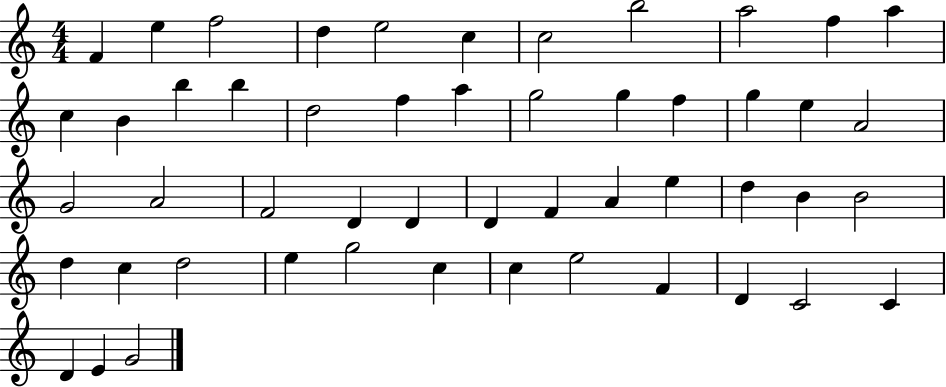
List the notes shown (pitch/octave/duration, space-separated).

F4/q E5/q F5/h D5/q E5/h C5/q C5/h B5/h A5/h F5/q A5/q C5/q B4/q B5/q B5/q D5/h F5/q A5/q G5/h G5/q F5/q G5/q E5/q A4/h G4/h A4/h F4/h D4/q D4/q D4/q F4/q A4/q E5/q D5/q B4/q B4/h D5/q C5/q D5/h E5/q G5/h C5/q C5/q E5/h F4/q D4/q C4/h C4/q D4/q E4/q G4/h